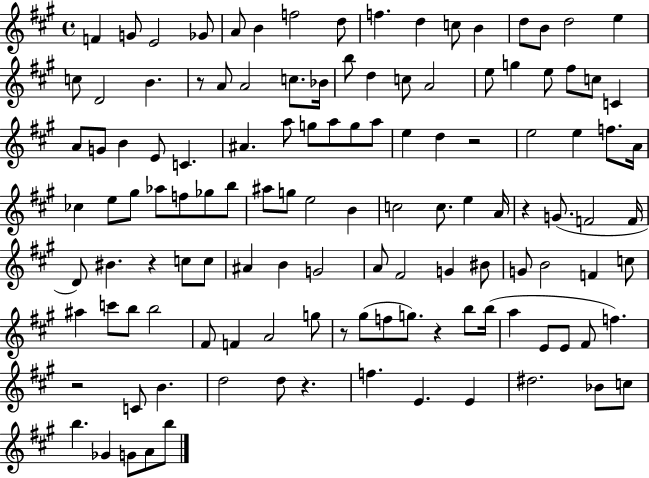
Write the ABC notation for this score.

X:1
T:
M:C
L:1/8
K:A
=F2 =G E4 _G | A B2 =f4 d | =f3 d2 =c B2 | d B d4 e2 |
=c D4 B3 | z A A4 =c3/2 _B/2 | b d2 =c A4 | e =g2 e f =c =C2 |
A =G B2 E =C3 | ^A3 =a =g =a =g =a | e2 d2 z4 | e4 e2 =f3/2 A/2 |
_c2 e g _a =f _g b | ^a =g e4 B2 | =c4 =c3/2 e2 A/2 | z2 (=G3/2 =F4 =F/2 |
D) ^B3 z2 =c =c | ^A2 B2 =G4 | A F4 =G2 ^B | =G B4 =F2 =c |
^a2 =c' b b4 | F =F2 A4 =g | z (g =f =g3/2) z2 b (b/2 | a2 E E F =f3) |
z4 =C B3 | d4 d z3 | =f3 E3 E2 | ^d6 _B =c |
b3 _G2 =G A b |]